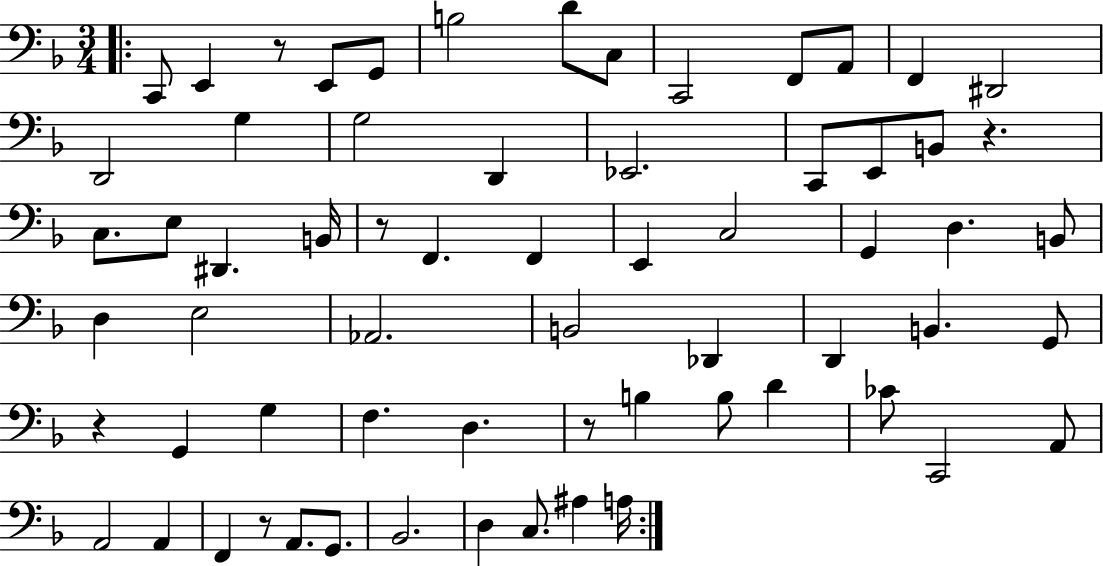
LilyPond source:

{
  \clef bass
  \numericTimeSignature
  \time 3/4
  \key f \major
  \repeat volta 2 { \bar ".|:" c,8 e,4 r8 e,8 g,8 | b2 d'8 c8 | c,2 f,8 a,8 | f,4 dis,2 | \break d,2 g4 | g2 d,4 | ees,2. | c,8 e,8 b,8 r4. | \break c8. e8 dis,4. b,16 | r8 f,4. f,4 | e,4 c2 | g,4 d4. b,8 | \break d4 e2 | aes,2. | b,2 des,4 | d,4 b,4. g,8 | \break r4 g,4 g4 | f4. d4. | r8 b4 b8 d'4 | ces'8 c,2 a,8 | \break a,2 a,4 | f,4 r8 a,8. g,8. | bes,2. | d4 c8. ais4 a16 | \break }
}